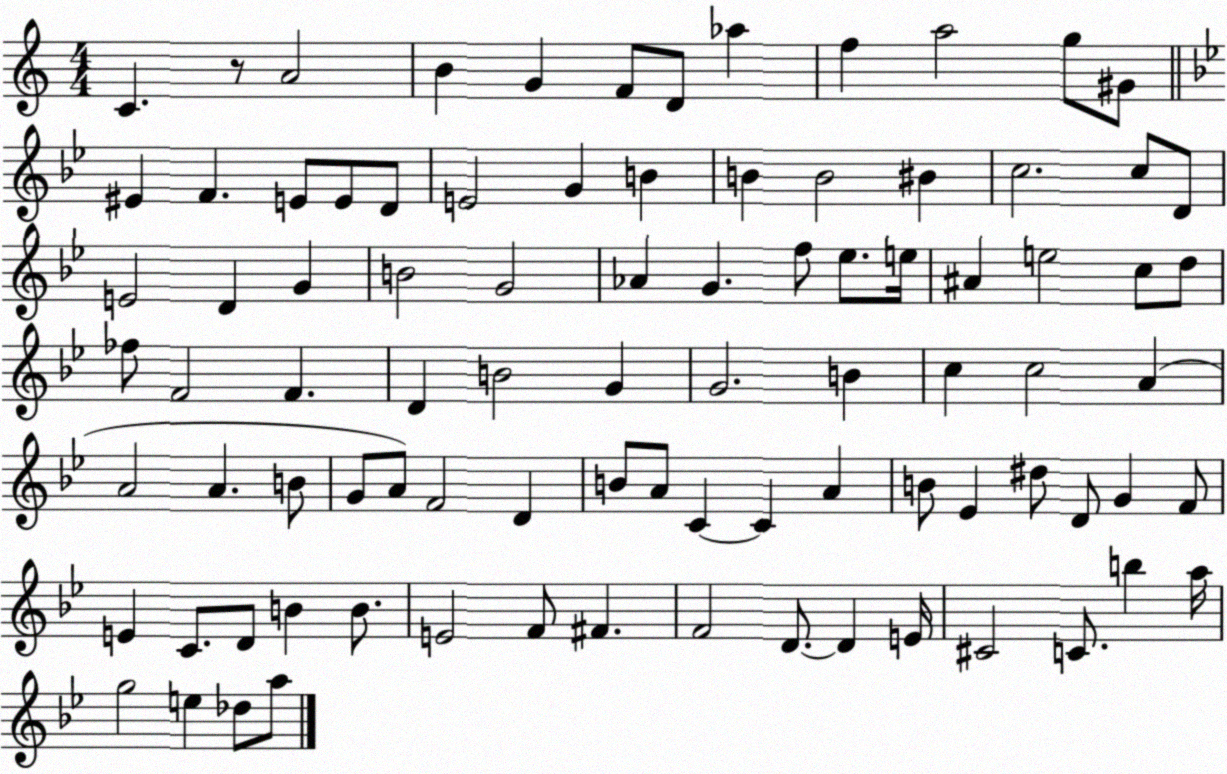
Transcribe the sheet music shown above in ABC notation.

X:1
T:
M:4/4
L:1/8
K:C
C3 z A4 | B2 G2 F D _a2 | f2 a4 g ^G ||
K:Gm
^E2 F3 =E =E D | =E4 G2 =B2 | =B2 =B4 ^B2 | c6 c D |
=E4 D2 G2 | =B4 G4 | _A2 G3 f e3/2 =e/2 | ^A2 =e4 c d |
_f =F4 =F3 | D2 =B4 G2 | G6 =B2 | c2 c4 (A2 |
A4 A3 =B | G A) F4 D2 | =B A C2- C2 A2 | =B E2 ^d =D G2 F |
=E2 C3/2 D =B2 =B3/2 | =E4 F ^F3 | F4 D3/2- D2 =E/2 | ^C4 =C3/2 =b2 a/2 |
g4 =e2 _d a |]